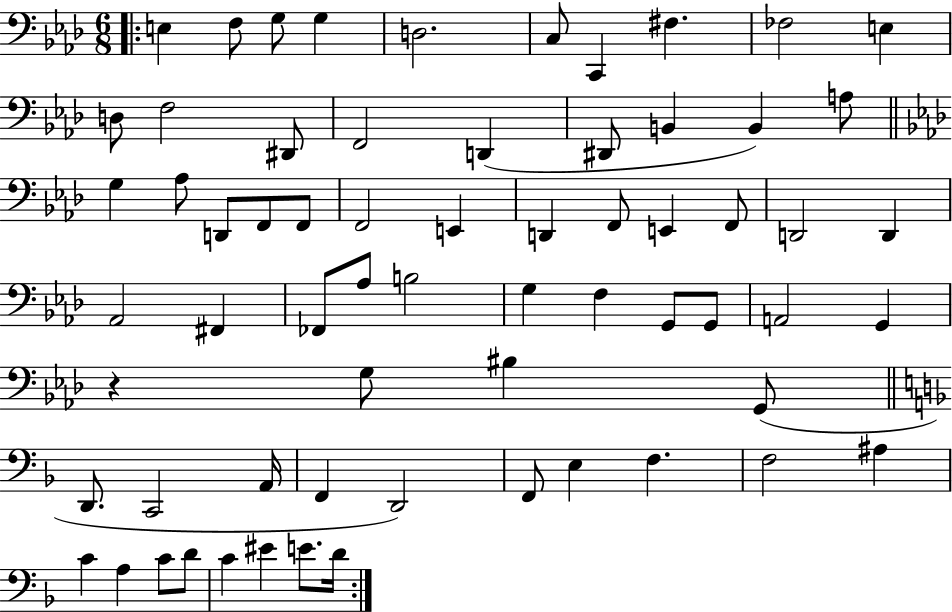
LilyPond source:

{
  \clef bass
  \numericTimeSignature
  \time 6/8
  \key aes \major
  \repeat volta 2 { \bar ".|:" e4 f8 g8 g4 | d2. | c8 c,4 fis4. | fes2 e4 | \break d8 f2 dis,8 | f,2 d,4( | dis,8 b,4 b,4) a8 | \bar "||" \break \key aes \major g4 aes8 d,8 f,8 f,8 | f,2 e,4 | d,4 f,8 e,4 f,8 | d,2 d,4 | \break aes,2 fis,4 | fes,8 aes8 b2 | g4 f4 g,8 g,8 | a,2 g,4 | \break r4 g8 bis4 g,8( | \bar "||" \break \key f \major d,8. c,2 a,16 | f,4 d,2) | f,8 e4 f4. | f2 ais4 | \break c'4 a4 c'8 d'8 | c'4 eis'4 e'8. d'16 | }
}